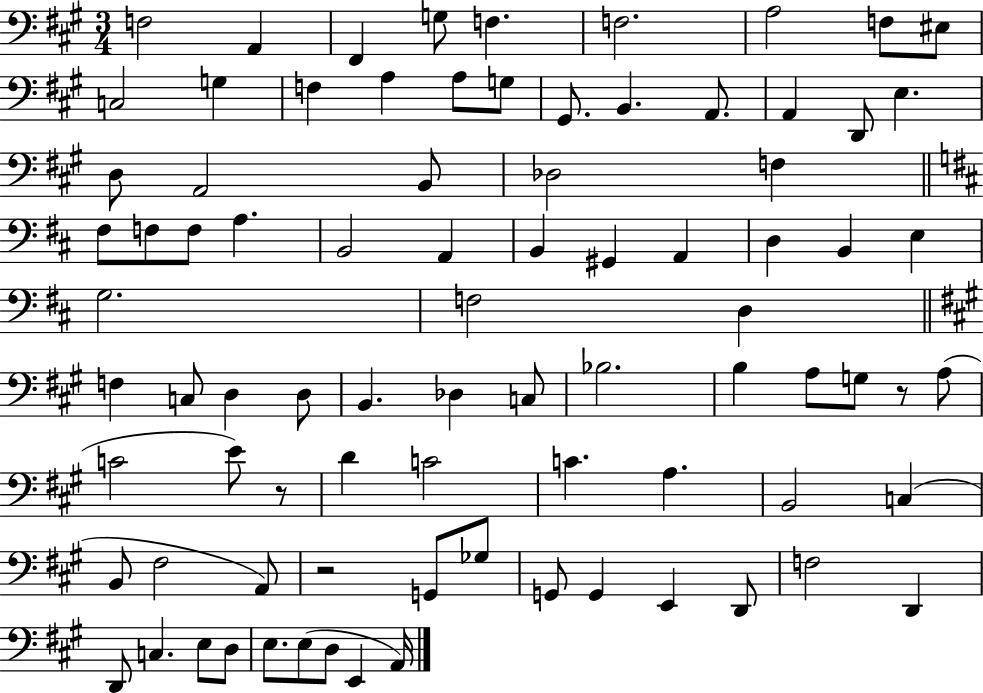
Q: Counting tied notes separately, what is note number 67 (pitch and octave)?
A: G2